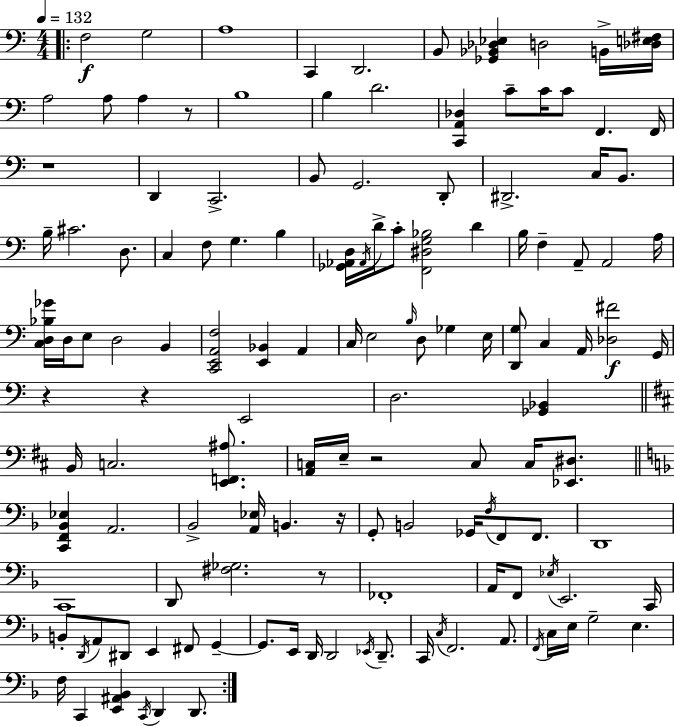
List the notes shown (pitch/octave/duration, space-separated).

F3/h G3/h A3/w C2/q D2/h. B2/e [Gb2,Bb2,Db3,Eb3]/q D3/h B2/s [Db3,E3,F#3]/s A3/h A3/e A3/q R/e B3/w B3/q D4/h. [C2,A2,Db3]/q C4/e C4/s C4/e F2/q. F2/s R/w D2/q C2/h. B2/e G2/h. D2/e D#2/h. C3/s B2/e. B3/s C#4/h. D3/e. C3/q F3/e G3/q. B3/q [Gb2,Ab2,D3]/s {Ab2/s} D4/s C4/e [F2,D#3,G3,Bb3]/h D4/q B3/s F3/q A2/e A2/h A3/s [C3,D3,Bb3,Gb4]/s D3/s E3/e D3/h B2/q [C2,E2,A2,F3]/h [E2,Bb2]/q A2/q C3/s E3/h {B3/s} D3/e Gb3/q E3/s [D2,G3]/e C3/q A2/s [Db3,F#4]/h G2/s R/q R/q E2/h D3/h. [Gb2,Bb2]/q B2/s C3/h. [E2,F2,A#3]/e. [A2,C3]/s E3/s R/h C3/e C3/s [Eb2,D#3]/e. [C2,F2,Bb2,Eb3]/q A2/h. Bb2/h [A2,Eb3]/s B2/q. R/s G2/e B2/h Gb2/s {F3/s} F2/e F2/e. D2/w C2/w D2/e [F#3,Gb3]/h. R/e Fb2/w A2/s F2/e {Eb3/s} E2/h. C2/s B2/e {D2/s} A2/e D#2/e E2/q F#2/e G2/q G2/e. E2/s D2/s D2/h {Eb2/s} D2/e. C2/s {C3/s} F2/h. A2/e. {F2/s} C3/s E3/s G3/h E3/q. F3/s C2/q [E2,A#2,Bb2]/q {C2/s} D2/q D2/e.